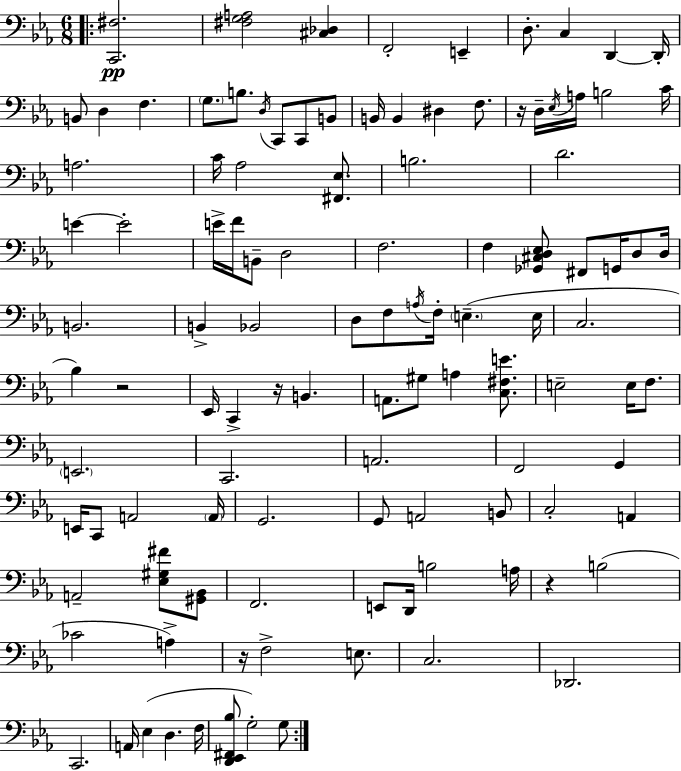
[C2,F#3]/h. [F#3,G3,A3]/h [C#3,Db3]/q F2/h E2/q D3/e. C3/q D2/q D2/s B2/e D3/q F3/q. G3/e. B3/e. {D3/s} C2/e C2/e B2/e B2/s B2/q D#3/q F3/e. R/s D3/s {Eb3/s} A3/s B3/h C4/s A3/h. C4/s Ab3/h [F#2,Eb3]/e. B3/h. D4/h. E4/q E4/h E4/s F4/s B2/e D3/h F3/h. F3/q [Gb2,C#3,D3,Eb3]/e F#2/e G2/s D3/e D3/s B2/h. B2/q Bb2/h D3/e F3/e {A3/s} F3/s E3/q. E3/s C3/h. Bb3/q R/h Eb2/s C2/q R/s B2/q. A2/e. G#3/e A3/q [C3,F#3,E4]/e. E3/h E3/s F3/e. E2/h. C2/h. A2/h. F2/h G2/q E2/s C2/e A2/h A2/s G2/h. G2/e A2/h B2/e C3/h A2/q A2/h [Eb3,G#3,F#4]/e [G#2,Bb2]/e F2/h. E2/e D2/s B3/h A3/s R/q B3/h Cb4/h A3/q R/s F3/h E3/e. C3/h. Db2/h. C2/h. A2/s Eb3/q D3/q. F3/s [D2,Eb2,F#2,Bb3]/e G3/h G3/e